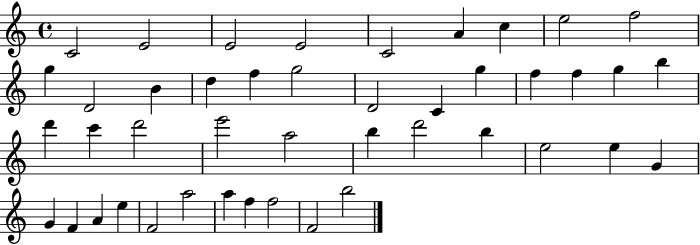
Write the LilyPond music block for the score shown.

{
  \clef treble
  \time 4/4
  \defaultTimeSignature
  \key c \major
  c'2 e'2 | e'2 e'2 | c'2 a'4 c''4 | e''2 f''2 | \break g''4 d'2 b'4 | d''4 f''4 g''2 | d'2 c'4 g''4 | f''4 f''4 g''4 b''4 | \break d'''4 c'''4 d'''2 | e'''2 a''2 | b''4 d'''2 b''4 | e''2 e''4 g'4 | \break g'4 f'4 a'4 e''4 | f'2 a''2 | a''4 f''4 f''2 | f'2 b''2 | \break \bar "|."
}